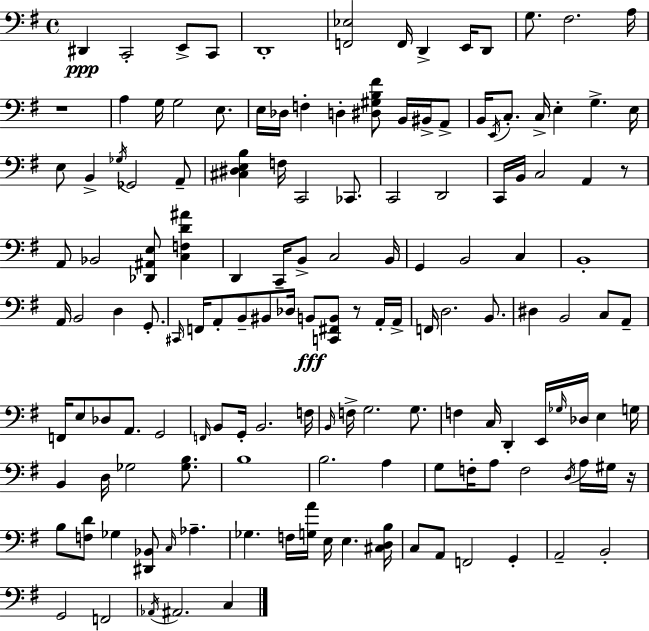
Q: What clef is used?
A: bass